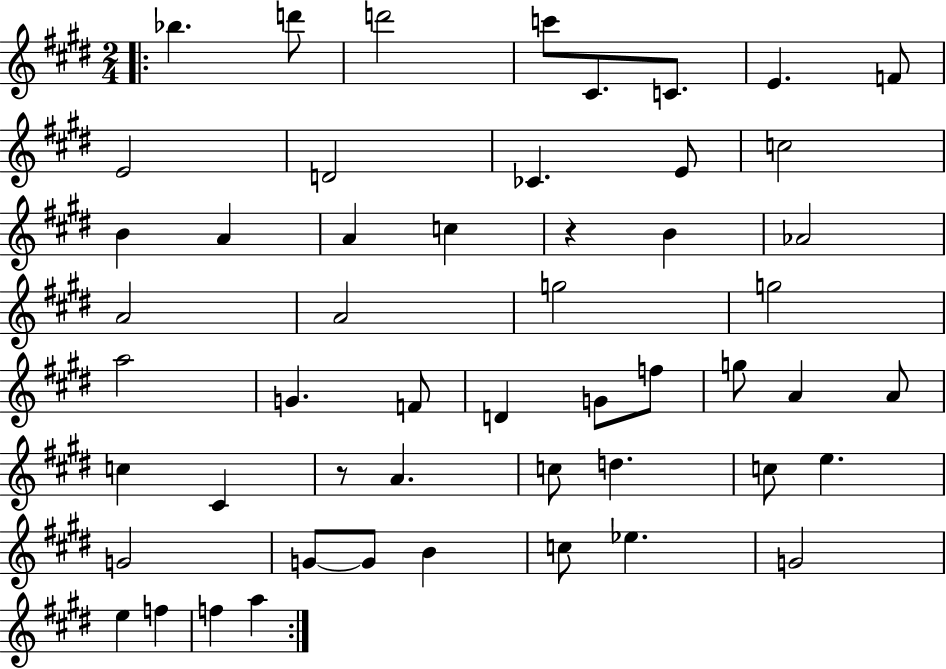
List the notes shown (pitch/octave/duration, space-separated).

Bb5/q. D6/e D6/h C6/e C#4/e. C4/e. E4/q. F4/e E4/h D4/h Cb4/q. E4/e C5/h B4/q A4/q A4/q C5/q R/q B4/q Ab4/h A4/h A4/h G5/h G5/h A5/h G4/q. F4/e D4/q G4/e F5/e G5/e A4/q A4/e C5/q C#4/q R/e A4/q. C5/e D5/q. C5/e E5/q. G4/h G4/e G4/e B4/q C5/e Eb5/q. G4/h E5/q F5/q F5/q A5/q